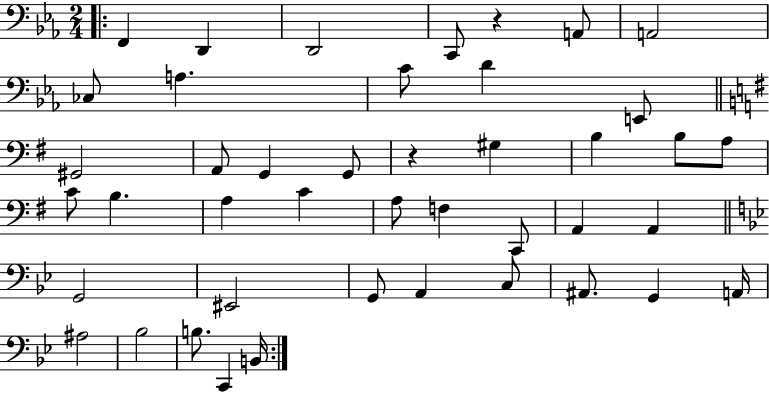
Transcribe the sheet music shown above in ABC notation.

X:1
T:
M:2/4
L:1/8
K:Eb clef=bass
|: F,,2 D,,2 | D,,4 | C,, z2 =A,, | =A,,4 |
_C, =A,3 | C D2 =E,, ||
K:G clef=bass
^G,,4 | A,, G,,2 G,, | z2 ^G,2 | B,2 B, A, |
C B,3 | A,2 C2 | A, =F,2 C,, | A,,2 A,,2 ||
K:Gm clef=bass
G,,4 | ^E,,4 | G,, A,,2 C, | ^A,,3/2 G,,2 =A,,/2 |
^A,4 | B,4 | =B,3/2 C,,2 =B,,/2 :|